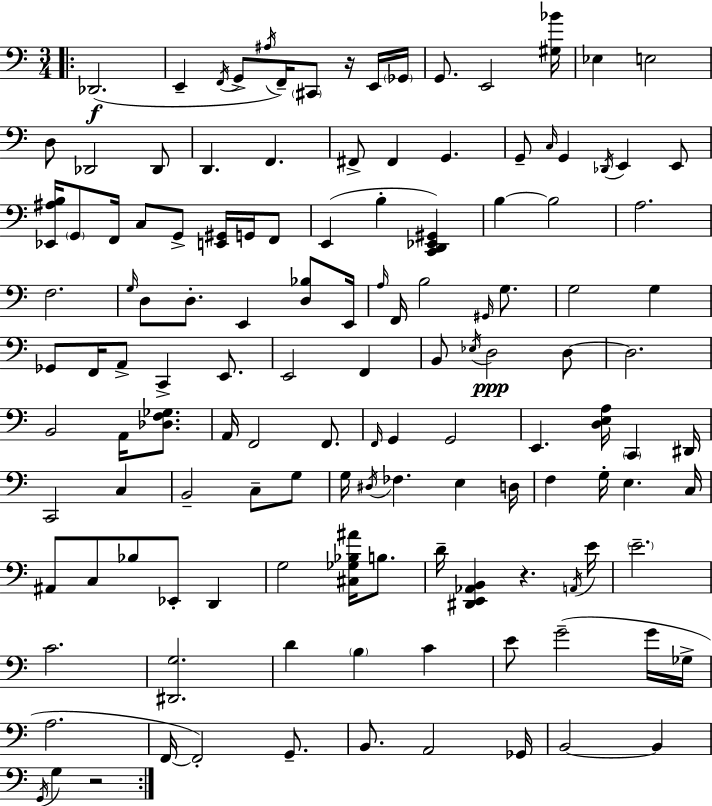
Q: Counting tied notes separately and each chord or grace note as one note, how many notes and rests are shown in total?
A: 131